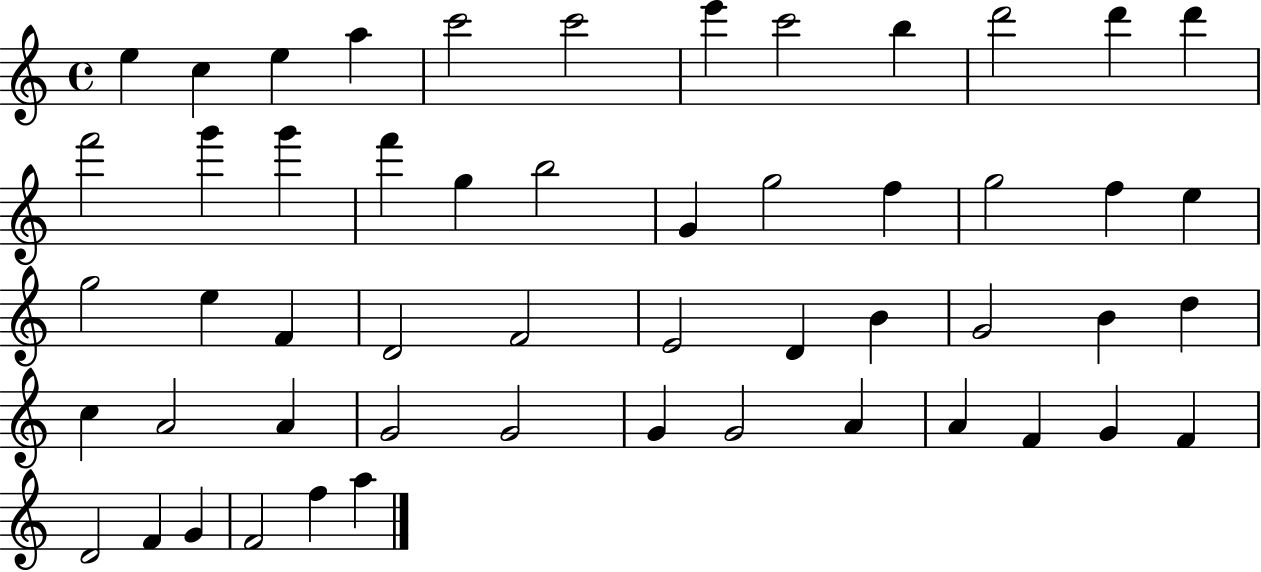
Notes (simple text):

E5/q C5/q E5/q A5/q C6/h C6/h E6/q C6/h B5/q D6/h D6/q D6/q F6/h G6/q G6/q F6/q G5/q B5/h G4/q G5/h F5/q G5/h F5/q E5/q G5/h E5/q F4/q D4/h F4/h E4/h D4/q B4/q G4/h B4/q D5/q C5/q A4/h A4/q G4/h G4/h G4/q G4/h A4/q A4/q F4/q G4/q F4/q D4/h F4/q G4/q F4/h F5/q A5/q